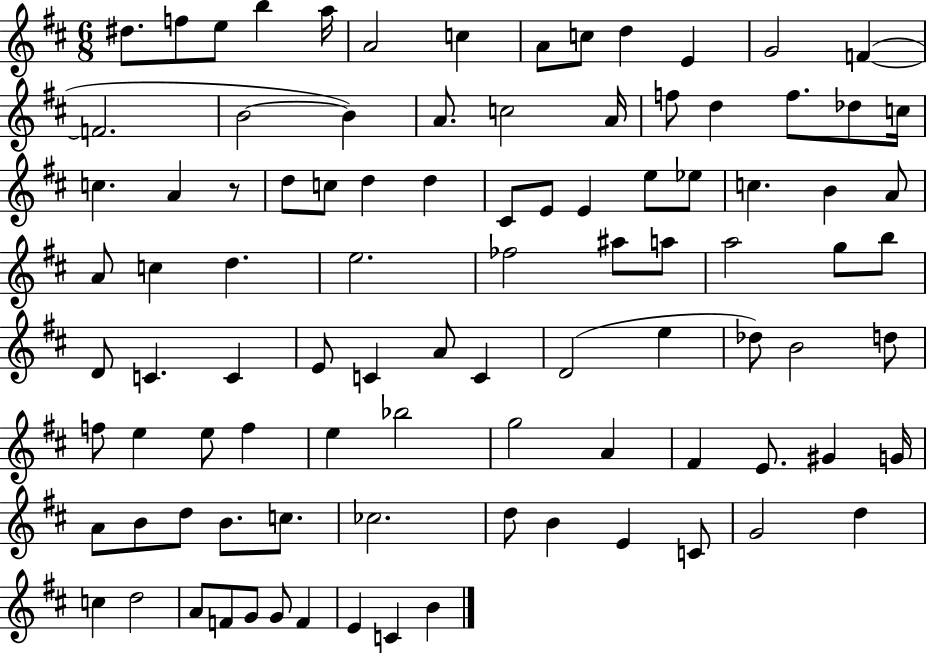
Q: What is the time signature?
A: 6/8